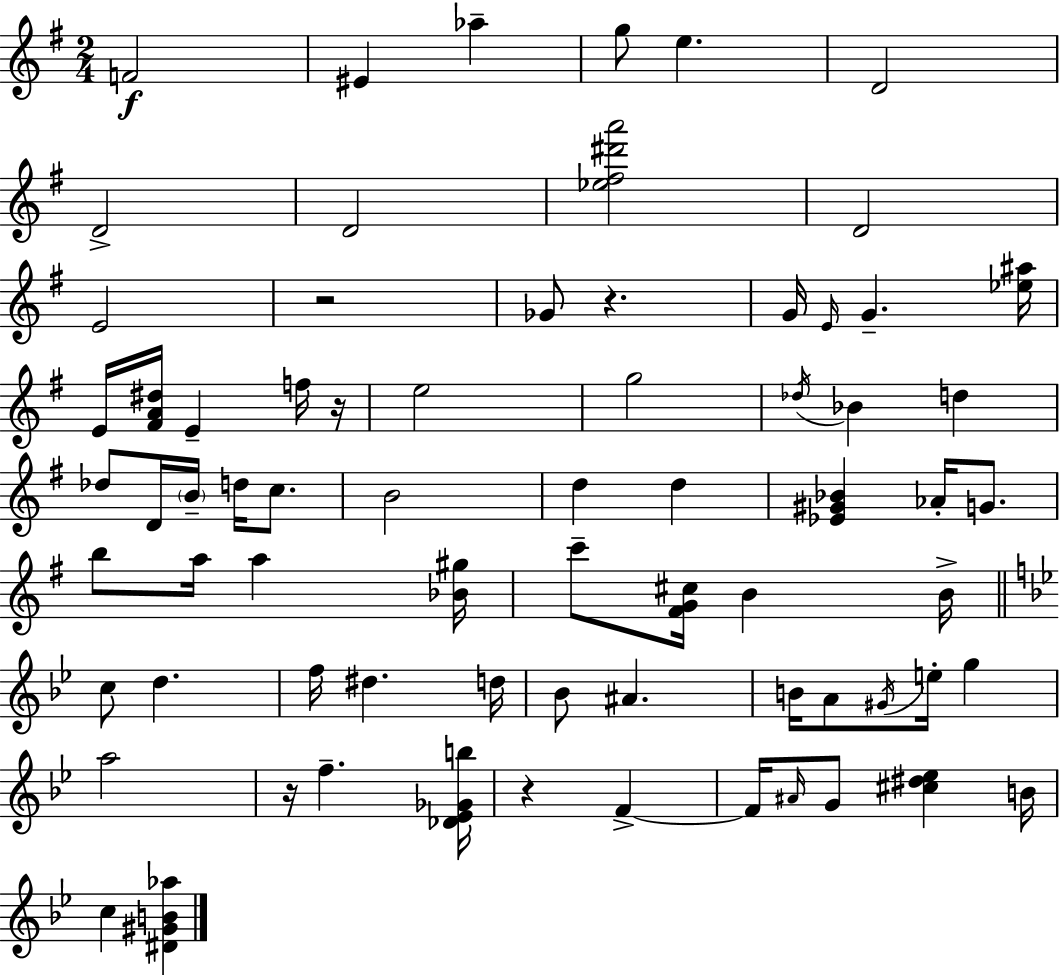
F4/h E#4/q Ab5/q G5/e E5/q. D4/h D4/h D4/h [Eb5,F#5,D#6,A6]/h D4/h E4/h R/h Gb4/e R/q. G4/s {E4/s} G4/q. [Eb5,A#5]/s E4/s [F#4,A4,D#5]/s E4/q F5/s R/s E5/h G5/h {Db5/s} Bb4/q D5/q Db5/e D4/s B4/s D5/s C5/e. B4/h D5/q D5/q [Eb4,G#4,Bb4]/q Ab4/s G4/e. B5/e A5/s A5/q [Bb4,G#5]/s C6/e [F#4,G4,C#5]/s B4/q B4/s C5/e D5/q. F5/s D#5/q. D5/s Bb4/e A#4/q. B4/s A4/e {G#4/s} E5/s G5/q A5/h R/s F5/q. [Db4,Eb4,Gb4,B5]/s R/q F4/q F4/s {A#4/s} G4/e [C#5,D#5,Eb5]/q B4/s C5/q [D#4,G#4,B4,Ab5]/q